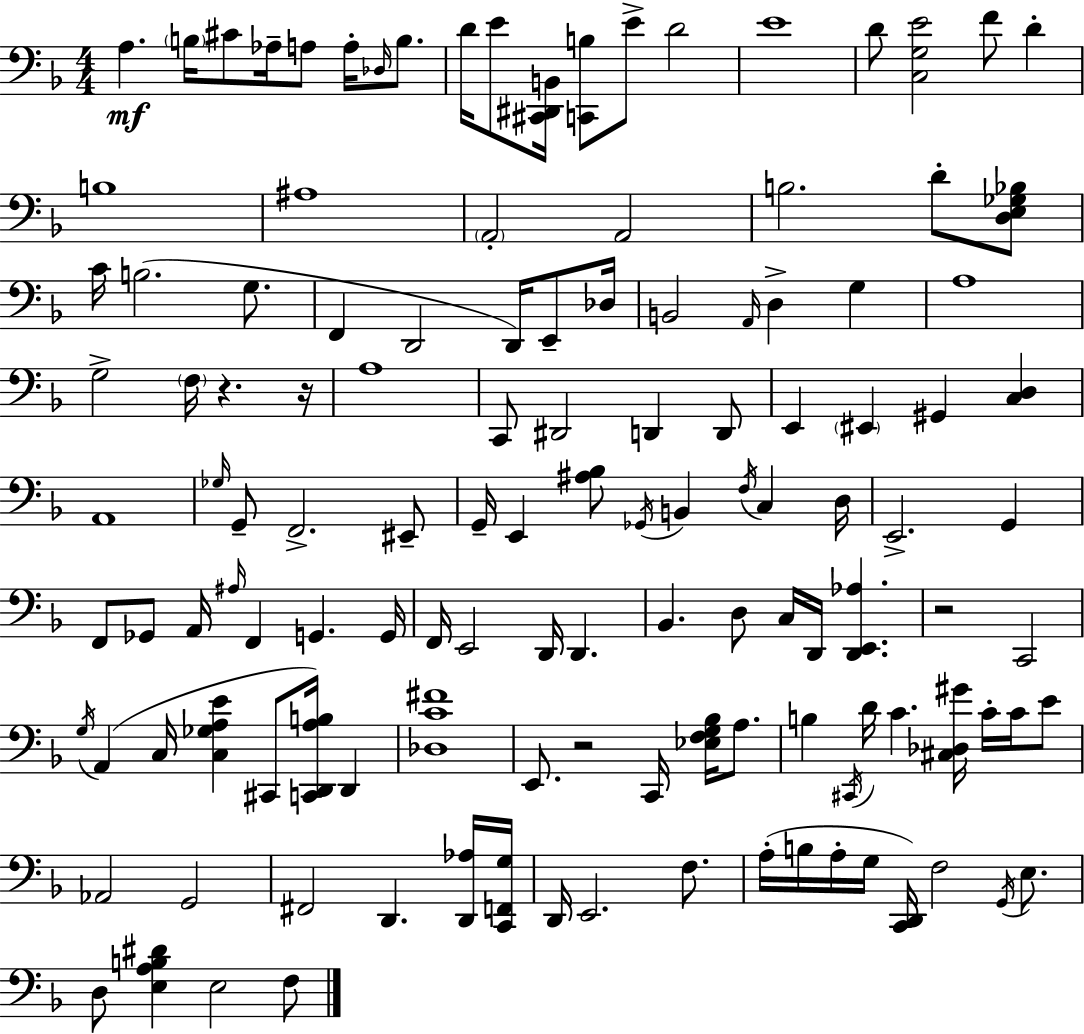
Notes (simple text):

A3/q. B3/s C#4/e Ab3/s A3/e A3/s {Db3/s} B3/e. D4/s E4/e [C#2,D#2,B2]/s [C2,B3]/e E4/e D4/h E4/w D4/e [C3,G3,E4]/h F4/e D4/q B3/w A#3/w A2/h A2/h B3/h. D4/e [D3,E3,Gb3,Bb3]/e C4/s B3/h. G3/e. F2/q D2/h D2/s E2/e Db3/s B2/h {A2/s} D3/q G3/q A3/w G3/h F3/s R/q. R/s A3/w C2/e D#2/h D2/q D2/e E2/q E#2/q G#2/q [C3,D3]/q A2/w {Gb3/s} G2/e F2/h. E#2/e G2/s E2/q [A#3,Bb3]/e {Gb2/s} B2/q {F3/s} C3/q D3/s E2/h. G2/q F2/e Gb2/e A2/s {A#3/s} F2/q G2/q. G2/s F2/s E2/h D2/s D2/q. Bb2/q. D3/e C3/s D2/s [D2,E2,Ab3]/q. R/h C2/h {G3/s} A2/q C3/s [C3,Gb3,A3,E4]/q C#2/e [C2,D2,A3,B3]/s D2/q [Db3,C4,F#4]/w E2/e. R/h C2/s [Eb3,F3,G3,Bb3]/s A3/e. B3/q {C#2/s} D4/s C4/q. [C#3,Db3,G#4]/s C4/s C4/s E4/e Ab2/h G2/h F#2/h D2/q. [D2,Ab3]/s [C2,F2,G3]/s D2/s E2/h. F3/e. A3/s B3/s A3/s G3/s [C2,D2]/s F3/h {G2/s} E3/e. D3/e [E3,A3,B3,D#4]/q E3/h F3/e